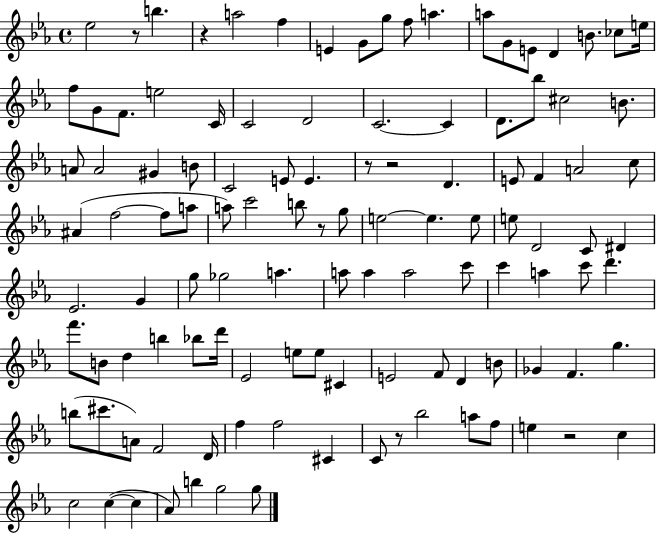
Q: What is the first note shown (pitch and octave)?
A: Eb5